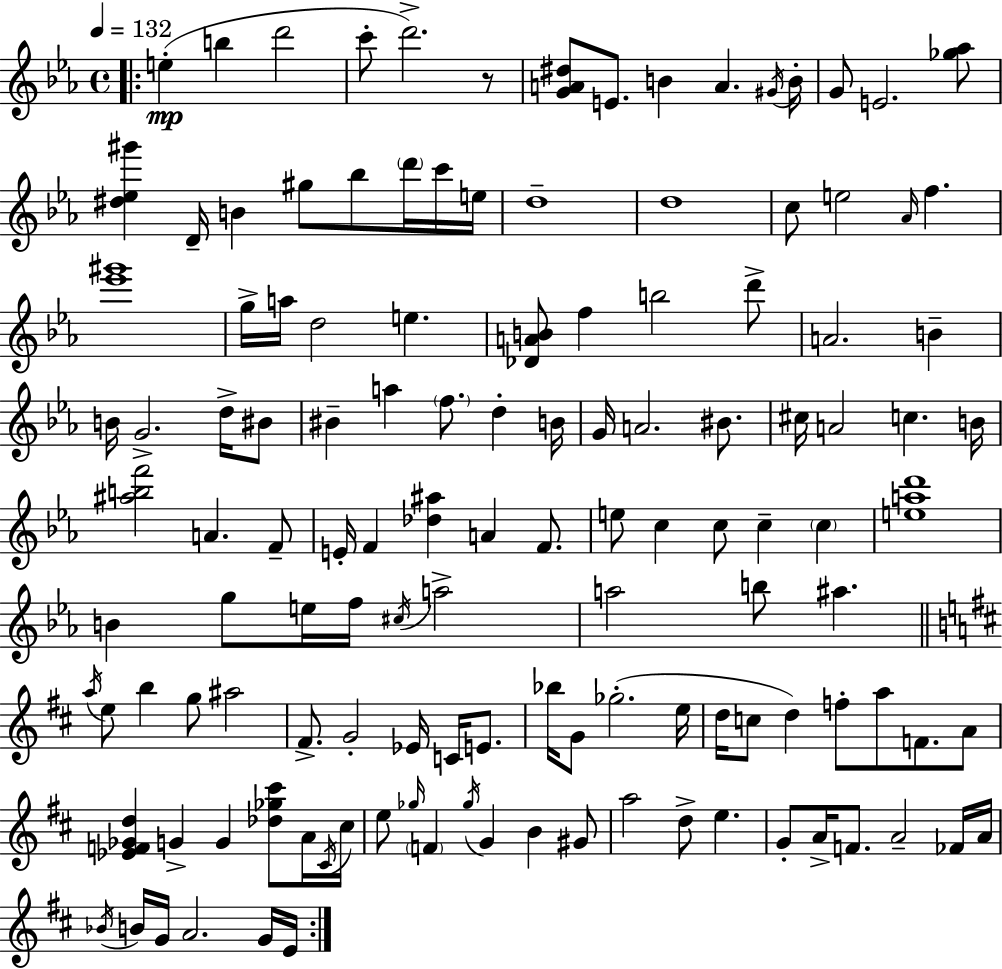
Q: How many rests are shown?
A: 1